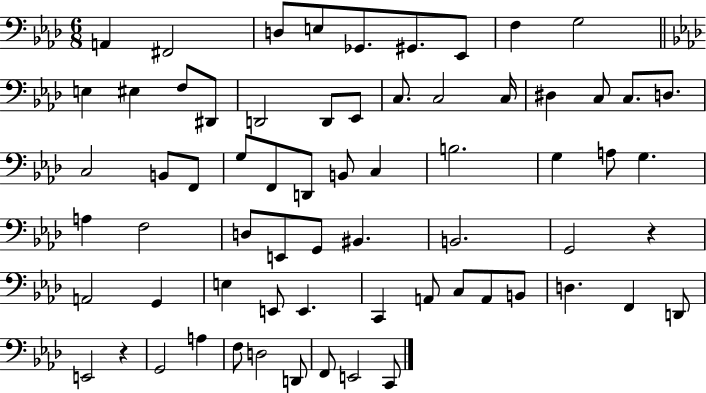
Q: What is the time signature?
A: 6/8